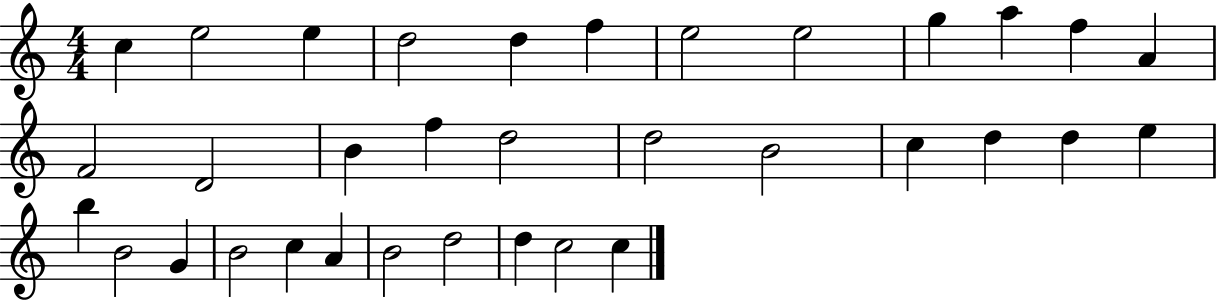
X:1
T:
M:4/4
L:1/8
K:C
c2 e4 e2 | d4 d2 f2 | e4 e4 | g2 a2 f2 A2 |
F4 D4 | B2 f2 d4 | d4 B4 | c2 d2 d2 e2 |
b2 B4 G2 | B4 c2 A2 | B4 d4 | d2 c4 c2 |]